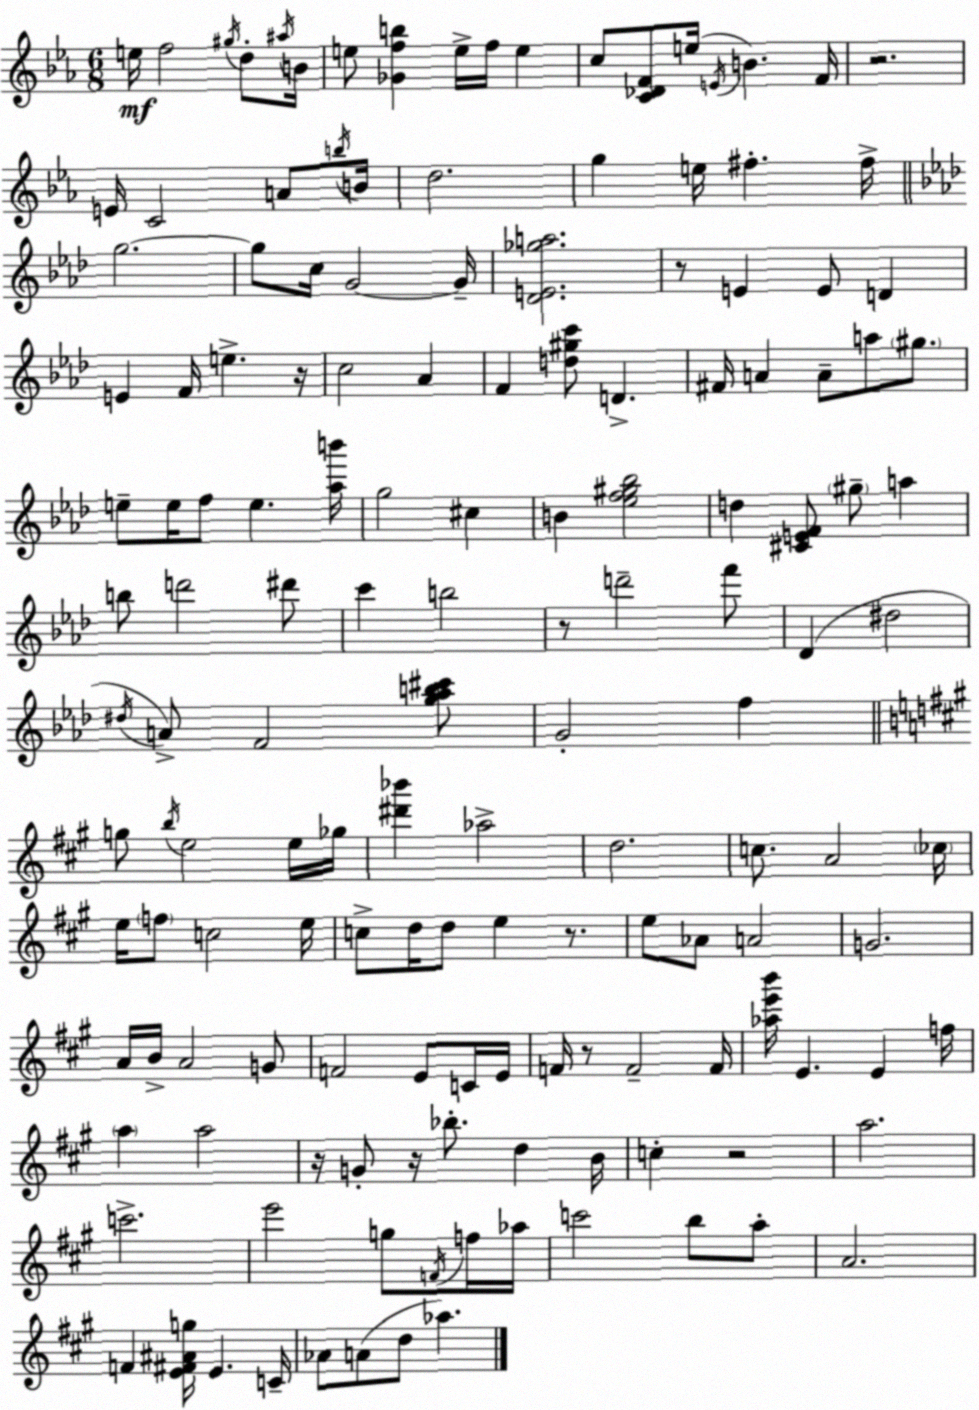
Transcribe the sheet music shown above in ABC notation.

X:1
T:
M:6/8
L:1/8
K:Cm
!mf!=e/2 f4 {/^g/2} .d {/^a/2} =B/2 | =e [_Gf=b]2 !accent!=e/2 f/2 =e2 | c [C_DF] (=e/2 {/=E/2} =B3) F/2 | z6 |
=E/2 C4 =A {/=b/2} =B/2 | d6 | g2 =e/2 .^f3 !accent!^f/2 ||
K:Ab
g6- | g c/2 G4- !tenuto!G/2 | [D=E_g=a]6 | z =E2 =E =D2 |
=E2 F/2 !accent!=e3 z/2 | c4 A2 | F2 [=d^gc'] !accent!=D3 | ^F/2 =A2 !tenuto!=A =a ^g3/2 |
!tenuto!=e =e/2 f =e3 [a=b']/2 | g4 ^c2 | =B2 [ef^g_b]4 | =d2 [^C=EF] !tenuto!^g =a2 |
=b =d'4 ^d' | c'2 =b4 | z !tenuto!=d'4 f' | (D2 ^d4 |
{/^d/2} !accent!=A) F4 [g_a=b^c'] | .G4 f2 ||
K:A
=g {/b/2} e4 e/2 _g/2 | [^d'_b']2 !accent!_a4 | d6 | =c3/2 A4 _c/2 |
e/2 =f =c4 e/2 | !accent!=c d/2 d e2 z3/2 | e _A =A4 | =G6 |
A/2 !accent!B/2 A4 =G | =F4 E =C/2 E/2 | =F/2 z !tenuto!=F4 =F/2 | [_ae'b']/2 E3 E2 =f/2 |
a2 a4 | z/2 .=G z/2 ._b3/2 d2 =B/2 | .=c2 z4 | a6 |
!accent!=c'6 | e'4 =g {/=F/2} =f/2 _a/2 | =c'4 b .a | A6 |
=F2 [E^F^A=g]/2 E3 !tenuto!=C/2 | _A (=A d _a3) |]